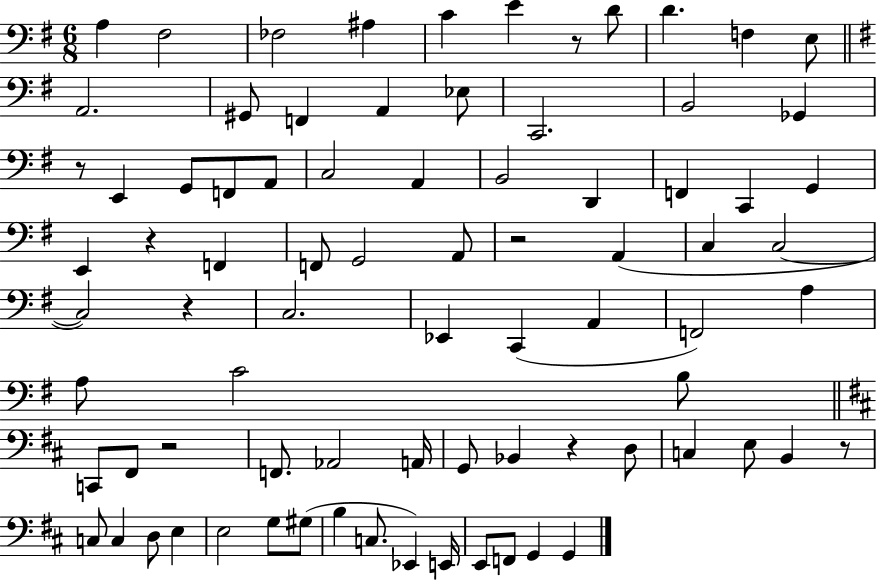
X:1
T:
M:6/8
L:1/8
K:G clef=bass
A,2 F,4 | _F,4 ^A,2 | C2 E2 z D | D3 =F,2 E, ||
K:G clef=bass
A,,6 | ^G,, =F,,2 A,,2 _E, | C,,6 | B,,4 _G,,2 |
z E,,2 G,, =F,, A,, | C,4 A,,2 | B,,4 D,,2 | =F,,2 C,,2 G,,2 |
E,,2 z2 =F,,2 | =F,, G,,4 A,, | z4 (A,,2 | C,2 C,4- |
C,4) z2 | C,6 | _E,,2 (C,,2 A,,2 | =F,,4) A,2 |
A, C4 B, ||
K:Bm clef=bass
=C,, F,, z4 | =F,,3/2 _A,,4 =A,,/2 | G,, _B,,2 z2 D, | =C,2 E, B,,2 z |
=C, =C,2 D, E,2 | E,4 G, (^G, | B,2 =C,3/2 _E,,2) =E,,/2 | E,, =F,, G,,2 G,,2 |]